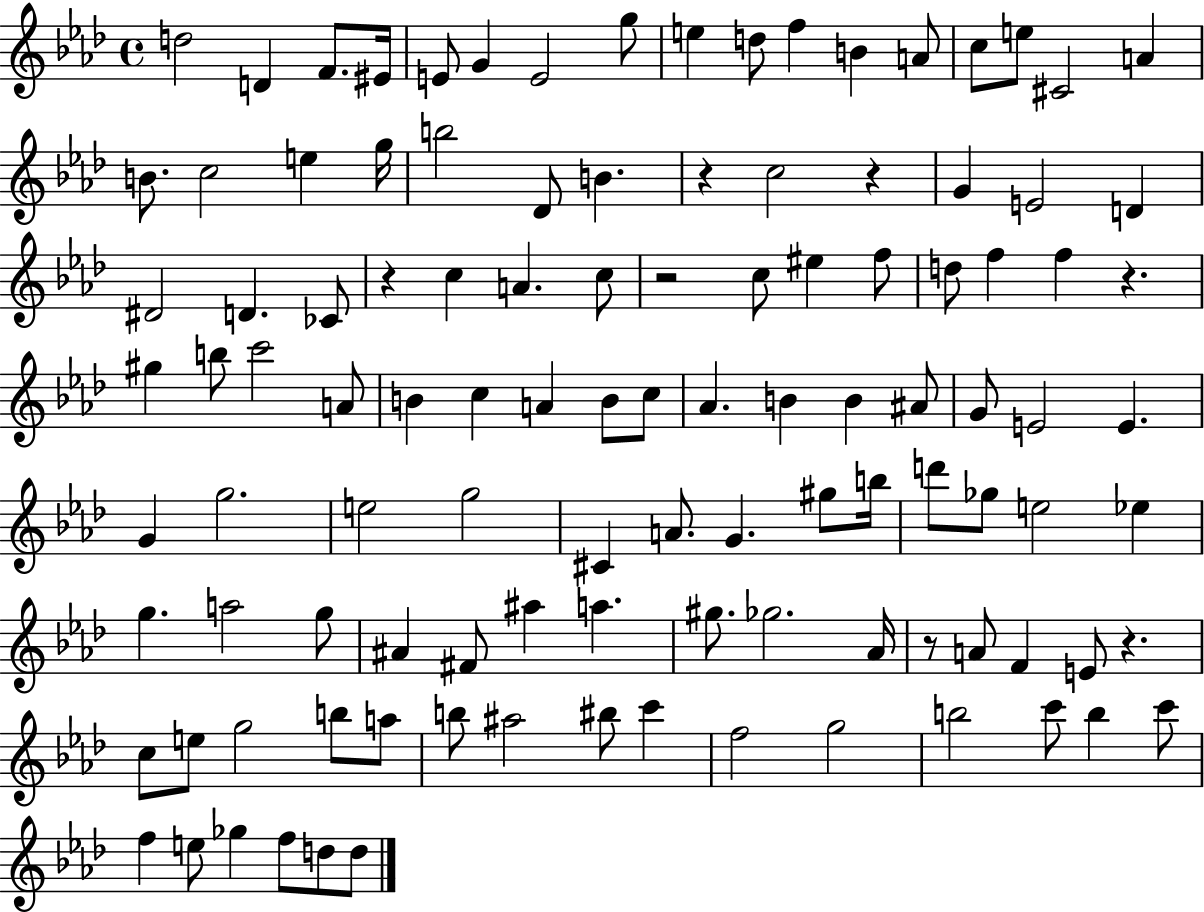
{
  \clef treble
  \time 4/4
  \defaultTimeSignature
  \key aes \major
  d''2 d'4 f'8. eis'16 | e'8 g'4 e'2 g''8 | e''4 d''8 f''4 b'4 a'8 | c''8 e''8 cis'2 a'4 | \break b'8. c''2 e''4 g''16 | b''2 des'8 b'4. | r4 c''2 r4 | g'4 e'2 d'4 | \break dis'2 d'4. ces'8 | r4 c''4 a'4. c''8 | r2 c''8 eis''4 f''8 | d''8 f''4 f''4 r4. | \break gis''4 b''8 c'''2 a'8 | b'4 c''4 a'4 b'8 c''8 | aes'4. b'4 b'4 ais'8 | g'8 e'2 e'4. | \break g'4 g''2. | e''2 g''2 | cis'4 a'8. g'4. gis''8 b''16 | d'''8 ges''8 e''2 ees''4 | \break g''4. a''2 g''8 | ais'4 fis'8 ais''4 a''4. | gis''8. ges''2. aes'16 | r8 a'8 f'4 e'8 r4. | \break c''8 e''8 g''2 b''8 a''8 | b''8 ais''2 bis''8 c'''4 | f''2 g''2 | b''2 c'''8 b''4 c'''8 | \break f''4 e''8 ges''4 f''8 d''8 d''8 | \bar "|."
}